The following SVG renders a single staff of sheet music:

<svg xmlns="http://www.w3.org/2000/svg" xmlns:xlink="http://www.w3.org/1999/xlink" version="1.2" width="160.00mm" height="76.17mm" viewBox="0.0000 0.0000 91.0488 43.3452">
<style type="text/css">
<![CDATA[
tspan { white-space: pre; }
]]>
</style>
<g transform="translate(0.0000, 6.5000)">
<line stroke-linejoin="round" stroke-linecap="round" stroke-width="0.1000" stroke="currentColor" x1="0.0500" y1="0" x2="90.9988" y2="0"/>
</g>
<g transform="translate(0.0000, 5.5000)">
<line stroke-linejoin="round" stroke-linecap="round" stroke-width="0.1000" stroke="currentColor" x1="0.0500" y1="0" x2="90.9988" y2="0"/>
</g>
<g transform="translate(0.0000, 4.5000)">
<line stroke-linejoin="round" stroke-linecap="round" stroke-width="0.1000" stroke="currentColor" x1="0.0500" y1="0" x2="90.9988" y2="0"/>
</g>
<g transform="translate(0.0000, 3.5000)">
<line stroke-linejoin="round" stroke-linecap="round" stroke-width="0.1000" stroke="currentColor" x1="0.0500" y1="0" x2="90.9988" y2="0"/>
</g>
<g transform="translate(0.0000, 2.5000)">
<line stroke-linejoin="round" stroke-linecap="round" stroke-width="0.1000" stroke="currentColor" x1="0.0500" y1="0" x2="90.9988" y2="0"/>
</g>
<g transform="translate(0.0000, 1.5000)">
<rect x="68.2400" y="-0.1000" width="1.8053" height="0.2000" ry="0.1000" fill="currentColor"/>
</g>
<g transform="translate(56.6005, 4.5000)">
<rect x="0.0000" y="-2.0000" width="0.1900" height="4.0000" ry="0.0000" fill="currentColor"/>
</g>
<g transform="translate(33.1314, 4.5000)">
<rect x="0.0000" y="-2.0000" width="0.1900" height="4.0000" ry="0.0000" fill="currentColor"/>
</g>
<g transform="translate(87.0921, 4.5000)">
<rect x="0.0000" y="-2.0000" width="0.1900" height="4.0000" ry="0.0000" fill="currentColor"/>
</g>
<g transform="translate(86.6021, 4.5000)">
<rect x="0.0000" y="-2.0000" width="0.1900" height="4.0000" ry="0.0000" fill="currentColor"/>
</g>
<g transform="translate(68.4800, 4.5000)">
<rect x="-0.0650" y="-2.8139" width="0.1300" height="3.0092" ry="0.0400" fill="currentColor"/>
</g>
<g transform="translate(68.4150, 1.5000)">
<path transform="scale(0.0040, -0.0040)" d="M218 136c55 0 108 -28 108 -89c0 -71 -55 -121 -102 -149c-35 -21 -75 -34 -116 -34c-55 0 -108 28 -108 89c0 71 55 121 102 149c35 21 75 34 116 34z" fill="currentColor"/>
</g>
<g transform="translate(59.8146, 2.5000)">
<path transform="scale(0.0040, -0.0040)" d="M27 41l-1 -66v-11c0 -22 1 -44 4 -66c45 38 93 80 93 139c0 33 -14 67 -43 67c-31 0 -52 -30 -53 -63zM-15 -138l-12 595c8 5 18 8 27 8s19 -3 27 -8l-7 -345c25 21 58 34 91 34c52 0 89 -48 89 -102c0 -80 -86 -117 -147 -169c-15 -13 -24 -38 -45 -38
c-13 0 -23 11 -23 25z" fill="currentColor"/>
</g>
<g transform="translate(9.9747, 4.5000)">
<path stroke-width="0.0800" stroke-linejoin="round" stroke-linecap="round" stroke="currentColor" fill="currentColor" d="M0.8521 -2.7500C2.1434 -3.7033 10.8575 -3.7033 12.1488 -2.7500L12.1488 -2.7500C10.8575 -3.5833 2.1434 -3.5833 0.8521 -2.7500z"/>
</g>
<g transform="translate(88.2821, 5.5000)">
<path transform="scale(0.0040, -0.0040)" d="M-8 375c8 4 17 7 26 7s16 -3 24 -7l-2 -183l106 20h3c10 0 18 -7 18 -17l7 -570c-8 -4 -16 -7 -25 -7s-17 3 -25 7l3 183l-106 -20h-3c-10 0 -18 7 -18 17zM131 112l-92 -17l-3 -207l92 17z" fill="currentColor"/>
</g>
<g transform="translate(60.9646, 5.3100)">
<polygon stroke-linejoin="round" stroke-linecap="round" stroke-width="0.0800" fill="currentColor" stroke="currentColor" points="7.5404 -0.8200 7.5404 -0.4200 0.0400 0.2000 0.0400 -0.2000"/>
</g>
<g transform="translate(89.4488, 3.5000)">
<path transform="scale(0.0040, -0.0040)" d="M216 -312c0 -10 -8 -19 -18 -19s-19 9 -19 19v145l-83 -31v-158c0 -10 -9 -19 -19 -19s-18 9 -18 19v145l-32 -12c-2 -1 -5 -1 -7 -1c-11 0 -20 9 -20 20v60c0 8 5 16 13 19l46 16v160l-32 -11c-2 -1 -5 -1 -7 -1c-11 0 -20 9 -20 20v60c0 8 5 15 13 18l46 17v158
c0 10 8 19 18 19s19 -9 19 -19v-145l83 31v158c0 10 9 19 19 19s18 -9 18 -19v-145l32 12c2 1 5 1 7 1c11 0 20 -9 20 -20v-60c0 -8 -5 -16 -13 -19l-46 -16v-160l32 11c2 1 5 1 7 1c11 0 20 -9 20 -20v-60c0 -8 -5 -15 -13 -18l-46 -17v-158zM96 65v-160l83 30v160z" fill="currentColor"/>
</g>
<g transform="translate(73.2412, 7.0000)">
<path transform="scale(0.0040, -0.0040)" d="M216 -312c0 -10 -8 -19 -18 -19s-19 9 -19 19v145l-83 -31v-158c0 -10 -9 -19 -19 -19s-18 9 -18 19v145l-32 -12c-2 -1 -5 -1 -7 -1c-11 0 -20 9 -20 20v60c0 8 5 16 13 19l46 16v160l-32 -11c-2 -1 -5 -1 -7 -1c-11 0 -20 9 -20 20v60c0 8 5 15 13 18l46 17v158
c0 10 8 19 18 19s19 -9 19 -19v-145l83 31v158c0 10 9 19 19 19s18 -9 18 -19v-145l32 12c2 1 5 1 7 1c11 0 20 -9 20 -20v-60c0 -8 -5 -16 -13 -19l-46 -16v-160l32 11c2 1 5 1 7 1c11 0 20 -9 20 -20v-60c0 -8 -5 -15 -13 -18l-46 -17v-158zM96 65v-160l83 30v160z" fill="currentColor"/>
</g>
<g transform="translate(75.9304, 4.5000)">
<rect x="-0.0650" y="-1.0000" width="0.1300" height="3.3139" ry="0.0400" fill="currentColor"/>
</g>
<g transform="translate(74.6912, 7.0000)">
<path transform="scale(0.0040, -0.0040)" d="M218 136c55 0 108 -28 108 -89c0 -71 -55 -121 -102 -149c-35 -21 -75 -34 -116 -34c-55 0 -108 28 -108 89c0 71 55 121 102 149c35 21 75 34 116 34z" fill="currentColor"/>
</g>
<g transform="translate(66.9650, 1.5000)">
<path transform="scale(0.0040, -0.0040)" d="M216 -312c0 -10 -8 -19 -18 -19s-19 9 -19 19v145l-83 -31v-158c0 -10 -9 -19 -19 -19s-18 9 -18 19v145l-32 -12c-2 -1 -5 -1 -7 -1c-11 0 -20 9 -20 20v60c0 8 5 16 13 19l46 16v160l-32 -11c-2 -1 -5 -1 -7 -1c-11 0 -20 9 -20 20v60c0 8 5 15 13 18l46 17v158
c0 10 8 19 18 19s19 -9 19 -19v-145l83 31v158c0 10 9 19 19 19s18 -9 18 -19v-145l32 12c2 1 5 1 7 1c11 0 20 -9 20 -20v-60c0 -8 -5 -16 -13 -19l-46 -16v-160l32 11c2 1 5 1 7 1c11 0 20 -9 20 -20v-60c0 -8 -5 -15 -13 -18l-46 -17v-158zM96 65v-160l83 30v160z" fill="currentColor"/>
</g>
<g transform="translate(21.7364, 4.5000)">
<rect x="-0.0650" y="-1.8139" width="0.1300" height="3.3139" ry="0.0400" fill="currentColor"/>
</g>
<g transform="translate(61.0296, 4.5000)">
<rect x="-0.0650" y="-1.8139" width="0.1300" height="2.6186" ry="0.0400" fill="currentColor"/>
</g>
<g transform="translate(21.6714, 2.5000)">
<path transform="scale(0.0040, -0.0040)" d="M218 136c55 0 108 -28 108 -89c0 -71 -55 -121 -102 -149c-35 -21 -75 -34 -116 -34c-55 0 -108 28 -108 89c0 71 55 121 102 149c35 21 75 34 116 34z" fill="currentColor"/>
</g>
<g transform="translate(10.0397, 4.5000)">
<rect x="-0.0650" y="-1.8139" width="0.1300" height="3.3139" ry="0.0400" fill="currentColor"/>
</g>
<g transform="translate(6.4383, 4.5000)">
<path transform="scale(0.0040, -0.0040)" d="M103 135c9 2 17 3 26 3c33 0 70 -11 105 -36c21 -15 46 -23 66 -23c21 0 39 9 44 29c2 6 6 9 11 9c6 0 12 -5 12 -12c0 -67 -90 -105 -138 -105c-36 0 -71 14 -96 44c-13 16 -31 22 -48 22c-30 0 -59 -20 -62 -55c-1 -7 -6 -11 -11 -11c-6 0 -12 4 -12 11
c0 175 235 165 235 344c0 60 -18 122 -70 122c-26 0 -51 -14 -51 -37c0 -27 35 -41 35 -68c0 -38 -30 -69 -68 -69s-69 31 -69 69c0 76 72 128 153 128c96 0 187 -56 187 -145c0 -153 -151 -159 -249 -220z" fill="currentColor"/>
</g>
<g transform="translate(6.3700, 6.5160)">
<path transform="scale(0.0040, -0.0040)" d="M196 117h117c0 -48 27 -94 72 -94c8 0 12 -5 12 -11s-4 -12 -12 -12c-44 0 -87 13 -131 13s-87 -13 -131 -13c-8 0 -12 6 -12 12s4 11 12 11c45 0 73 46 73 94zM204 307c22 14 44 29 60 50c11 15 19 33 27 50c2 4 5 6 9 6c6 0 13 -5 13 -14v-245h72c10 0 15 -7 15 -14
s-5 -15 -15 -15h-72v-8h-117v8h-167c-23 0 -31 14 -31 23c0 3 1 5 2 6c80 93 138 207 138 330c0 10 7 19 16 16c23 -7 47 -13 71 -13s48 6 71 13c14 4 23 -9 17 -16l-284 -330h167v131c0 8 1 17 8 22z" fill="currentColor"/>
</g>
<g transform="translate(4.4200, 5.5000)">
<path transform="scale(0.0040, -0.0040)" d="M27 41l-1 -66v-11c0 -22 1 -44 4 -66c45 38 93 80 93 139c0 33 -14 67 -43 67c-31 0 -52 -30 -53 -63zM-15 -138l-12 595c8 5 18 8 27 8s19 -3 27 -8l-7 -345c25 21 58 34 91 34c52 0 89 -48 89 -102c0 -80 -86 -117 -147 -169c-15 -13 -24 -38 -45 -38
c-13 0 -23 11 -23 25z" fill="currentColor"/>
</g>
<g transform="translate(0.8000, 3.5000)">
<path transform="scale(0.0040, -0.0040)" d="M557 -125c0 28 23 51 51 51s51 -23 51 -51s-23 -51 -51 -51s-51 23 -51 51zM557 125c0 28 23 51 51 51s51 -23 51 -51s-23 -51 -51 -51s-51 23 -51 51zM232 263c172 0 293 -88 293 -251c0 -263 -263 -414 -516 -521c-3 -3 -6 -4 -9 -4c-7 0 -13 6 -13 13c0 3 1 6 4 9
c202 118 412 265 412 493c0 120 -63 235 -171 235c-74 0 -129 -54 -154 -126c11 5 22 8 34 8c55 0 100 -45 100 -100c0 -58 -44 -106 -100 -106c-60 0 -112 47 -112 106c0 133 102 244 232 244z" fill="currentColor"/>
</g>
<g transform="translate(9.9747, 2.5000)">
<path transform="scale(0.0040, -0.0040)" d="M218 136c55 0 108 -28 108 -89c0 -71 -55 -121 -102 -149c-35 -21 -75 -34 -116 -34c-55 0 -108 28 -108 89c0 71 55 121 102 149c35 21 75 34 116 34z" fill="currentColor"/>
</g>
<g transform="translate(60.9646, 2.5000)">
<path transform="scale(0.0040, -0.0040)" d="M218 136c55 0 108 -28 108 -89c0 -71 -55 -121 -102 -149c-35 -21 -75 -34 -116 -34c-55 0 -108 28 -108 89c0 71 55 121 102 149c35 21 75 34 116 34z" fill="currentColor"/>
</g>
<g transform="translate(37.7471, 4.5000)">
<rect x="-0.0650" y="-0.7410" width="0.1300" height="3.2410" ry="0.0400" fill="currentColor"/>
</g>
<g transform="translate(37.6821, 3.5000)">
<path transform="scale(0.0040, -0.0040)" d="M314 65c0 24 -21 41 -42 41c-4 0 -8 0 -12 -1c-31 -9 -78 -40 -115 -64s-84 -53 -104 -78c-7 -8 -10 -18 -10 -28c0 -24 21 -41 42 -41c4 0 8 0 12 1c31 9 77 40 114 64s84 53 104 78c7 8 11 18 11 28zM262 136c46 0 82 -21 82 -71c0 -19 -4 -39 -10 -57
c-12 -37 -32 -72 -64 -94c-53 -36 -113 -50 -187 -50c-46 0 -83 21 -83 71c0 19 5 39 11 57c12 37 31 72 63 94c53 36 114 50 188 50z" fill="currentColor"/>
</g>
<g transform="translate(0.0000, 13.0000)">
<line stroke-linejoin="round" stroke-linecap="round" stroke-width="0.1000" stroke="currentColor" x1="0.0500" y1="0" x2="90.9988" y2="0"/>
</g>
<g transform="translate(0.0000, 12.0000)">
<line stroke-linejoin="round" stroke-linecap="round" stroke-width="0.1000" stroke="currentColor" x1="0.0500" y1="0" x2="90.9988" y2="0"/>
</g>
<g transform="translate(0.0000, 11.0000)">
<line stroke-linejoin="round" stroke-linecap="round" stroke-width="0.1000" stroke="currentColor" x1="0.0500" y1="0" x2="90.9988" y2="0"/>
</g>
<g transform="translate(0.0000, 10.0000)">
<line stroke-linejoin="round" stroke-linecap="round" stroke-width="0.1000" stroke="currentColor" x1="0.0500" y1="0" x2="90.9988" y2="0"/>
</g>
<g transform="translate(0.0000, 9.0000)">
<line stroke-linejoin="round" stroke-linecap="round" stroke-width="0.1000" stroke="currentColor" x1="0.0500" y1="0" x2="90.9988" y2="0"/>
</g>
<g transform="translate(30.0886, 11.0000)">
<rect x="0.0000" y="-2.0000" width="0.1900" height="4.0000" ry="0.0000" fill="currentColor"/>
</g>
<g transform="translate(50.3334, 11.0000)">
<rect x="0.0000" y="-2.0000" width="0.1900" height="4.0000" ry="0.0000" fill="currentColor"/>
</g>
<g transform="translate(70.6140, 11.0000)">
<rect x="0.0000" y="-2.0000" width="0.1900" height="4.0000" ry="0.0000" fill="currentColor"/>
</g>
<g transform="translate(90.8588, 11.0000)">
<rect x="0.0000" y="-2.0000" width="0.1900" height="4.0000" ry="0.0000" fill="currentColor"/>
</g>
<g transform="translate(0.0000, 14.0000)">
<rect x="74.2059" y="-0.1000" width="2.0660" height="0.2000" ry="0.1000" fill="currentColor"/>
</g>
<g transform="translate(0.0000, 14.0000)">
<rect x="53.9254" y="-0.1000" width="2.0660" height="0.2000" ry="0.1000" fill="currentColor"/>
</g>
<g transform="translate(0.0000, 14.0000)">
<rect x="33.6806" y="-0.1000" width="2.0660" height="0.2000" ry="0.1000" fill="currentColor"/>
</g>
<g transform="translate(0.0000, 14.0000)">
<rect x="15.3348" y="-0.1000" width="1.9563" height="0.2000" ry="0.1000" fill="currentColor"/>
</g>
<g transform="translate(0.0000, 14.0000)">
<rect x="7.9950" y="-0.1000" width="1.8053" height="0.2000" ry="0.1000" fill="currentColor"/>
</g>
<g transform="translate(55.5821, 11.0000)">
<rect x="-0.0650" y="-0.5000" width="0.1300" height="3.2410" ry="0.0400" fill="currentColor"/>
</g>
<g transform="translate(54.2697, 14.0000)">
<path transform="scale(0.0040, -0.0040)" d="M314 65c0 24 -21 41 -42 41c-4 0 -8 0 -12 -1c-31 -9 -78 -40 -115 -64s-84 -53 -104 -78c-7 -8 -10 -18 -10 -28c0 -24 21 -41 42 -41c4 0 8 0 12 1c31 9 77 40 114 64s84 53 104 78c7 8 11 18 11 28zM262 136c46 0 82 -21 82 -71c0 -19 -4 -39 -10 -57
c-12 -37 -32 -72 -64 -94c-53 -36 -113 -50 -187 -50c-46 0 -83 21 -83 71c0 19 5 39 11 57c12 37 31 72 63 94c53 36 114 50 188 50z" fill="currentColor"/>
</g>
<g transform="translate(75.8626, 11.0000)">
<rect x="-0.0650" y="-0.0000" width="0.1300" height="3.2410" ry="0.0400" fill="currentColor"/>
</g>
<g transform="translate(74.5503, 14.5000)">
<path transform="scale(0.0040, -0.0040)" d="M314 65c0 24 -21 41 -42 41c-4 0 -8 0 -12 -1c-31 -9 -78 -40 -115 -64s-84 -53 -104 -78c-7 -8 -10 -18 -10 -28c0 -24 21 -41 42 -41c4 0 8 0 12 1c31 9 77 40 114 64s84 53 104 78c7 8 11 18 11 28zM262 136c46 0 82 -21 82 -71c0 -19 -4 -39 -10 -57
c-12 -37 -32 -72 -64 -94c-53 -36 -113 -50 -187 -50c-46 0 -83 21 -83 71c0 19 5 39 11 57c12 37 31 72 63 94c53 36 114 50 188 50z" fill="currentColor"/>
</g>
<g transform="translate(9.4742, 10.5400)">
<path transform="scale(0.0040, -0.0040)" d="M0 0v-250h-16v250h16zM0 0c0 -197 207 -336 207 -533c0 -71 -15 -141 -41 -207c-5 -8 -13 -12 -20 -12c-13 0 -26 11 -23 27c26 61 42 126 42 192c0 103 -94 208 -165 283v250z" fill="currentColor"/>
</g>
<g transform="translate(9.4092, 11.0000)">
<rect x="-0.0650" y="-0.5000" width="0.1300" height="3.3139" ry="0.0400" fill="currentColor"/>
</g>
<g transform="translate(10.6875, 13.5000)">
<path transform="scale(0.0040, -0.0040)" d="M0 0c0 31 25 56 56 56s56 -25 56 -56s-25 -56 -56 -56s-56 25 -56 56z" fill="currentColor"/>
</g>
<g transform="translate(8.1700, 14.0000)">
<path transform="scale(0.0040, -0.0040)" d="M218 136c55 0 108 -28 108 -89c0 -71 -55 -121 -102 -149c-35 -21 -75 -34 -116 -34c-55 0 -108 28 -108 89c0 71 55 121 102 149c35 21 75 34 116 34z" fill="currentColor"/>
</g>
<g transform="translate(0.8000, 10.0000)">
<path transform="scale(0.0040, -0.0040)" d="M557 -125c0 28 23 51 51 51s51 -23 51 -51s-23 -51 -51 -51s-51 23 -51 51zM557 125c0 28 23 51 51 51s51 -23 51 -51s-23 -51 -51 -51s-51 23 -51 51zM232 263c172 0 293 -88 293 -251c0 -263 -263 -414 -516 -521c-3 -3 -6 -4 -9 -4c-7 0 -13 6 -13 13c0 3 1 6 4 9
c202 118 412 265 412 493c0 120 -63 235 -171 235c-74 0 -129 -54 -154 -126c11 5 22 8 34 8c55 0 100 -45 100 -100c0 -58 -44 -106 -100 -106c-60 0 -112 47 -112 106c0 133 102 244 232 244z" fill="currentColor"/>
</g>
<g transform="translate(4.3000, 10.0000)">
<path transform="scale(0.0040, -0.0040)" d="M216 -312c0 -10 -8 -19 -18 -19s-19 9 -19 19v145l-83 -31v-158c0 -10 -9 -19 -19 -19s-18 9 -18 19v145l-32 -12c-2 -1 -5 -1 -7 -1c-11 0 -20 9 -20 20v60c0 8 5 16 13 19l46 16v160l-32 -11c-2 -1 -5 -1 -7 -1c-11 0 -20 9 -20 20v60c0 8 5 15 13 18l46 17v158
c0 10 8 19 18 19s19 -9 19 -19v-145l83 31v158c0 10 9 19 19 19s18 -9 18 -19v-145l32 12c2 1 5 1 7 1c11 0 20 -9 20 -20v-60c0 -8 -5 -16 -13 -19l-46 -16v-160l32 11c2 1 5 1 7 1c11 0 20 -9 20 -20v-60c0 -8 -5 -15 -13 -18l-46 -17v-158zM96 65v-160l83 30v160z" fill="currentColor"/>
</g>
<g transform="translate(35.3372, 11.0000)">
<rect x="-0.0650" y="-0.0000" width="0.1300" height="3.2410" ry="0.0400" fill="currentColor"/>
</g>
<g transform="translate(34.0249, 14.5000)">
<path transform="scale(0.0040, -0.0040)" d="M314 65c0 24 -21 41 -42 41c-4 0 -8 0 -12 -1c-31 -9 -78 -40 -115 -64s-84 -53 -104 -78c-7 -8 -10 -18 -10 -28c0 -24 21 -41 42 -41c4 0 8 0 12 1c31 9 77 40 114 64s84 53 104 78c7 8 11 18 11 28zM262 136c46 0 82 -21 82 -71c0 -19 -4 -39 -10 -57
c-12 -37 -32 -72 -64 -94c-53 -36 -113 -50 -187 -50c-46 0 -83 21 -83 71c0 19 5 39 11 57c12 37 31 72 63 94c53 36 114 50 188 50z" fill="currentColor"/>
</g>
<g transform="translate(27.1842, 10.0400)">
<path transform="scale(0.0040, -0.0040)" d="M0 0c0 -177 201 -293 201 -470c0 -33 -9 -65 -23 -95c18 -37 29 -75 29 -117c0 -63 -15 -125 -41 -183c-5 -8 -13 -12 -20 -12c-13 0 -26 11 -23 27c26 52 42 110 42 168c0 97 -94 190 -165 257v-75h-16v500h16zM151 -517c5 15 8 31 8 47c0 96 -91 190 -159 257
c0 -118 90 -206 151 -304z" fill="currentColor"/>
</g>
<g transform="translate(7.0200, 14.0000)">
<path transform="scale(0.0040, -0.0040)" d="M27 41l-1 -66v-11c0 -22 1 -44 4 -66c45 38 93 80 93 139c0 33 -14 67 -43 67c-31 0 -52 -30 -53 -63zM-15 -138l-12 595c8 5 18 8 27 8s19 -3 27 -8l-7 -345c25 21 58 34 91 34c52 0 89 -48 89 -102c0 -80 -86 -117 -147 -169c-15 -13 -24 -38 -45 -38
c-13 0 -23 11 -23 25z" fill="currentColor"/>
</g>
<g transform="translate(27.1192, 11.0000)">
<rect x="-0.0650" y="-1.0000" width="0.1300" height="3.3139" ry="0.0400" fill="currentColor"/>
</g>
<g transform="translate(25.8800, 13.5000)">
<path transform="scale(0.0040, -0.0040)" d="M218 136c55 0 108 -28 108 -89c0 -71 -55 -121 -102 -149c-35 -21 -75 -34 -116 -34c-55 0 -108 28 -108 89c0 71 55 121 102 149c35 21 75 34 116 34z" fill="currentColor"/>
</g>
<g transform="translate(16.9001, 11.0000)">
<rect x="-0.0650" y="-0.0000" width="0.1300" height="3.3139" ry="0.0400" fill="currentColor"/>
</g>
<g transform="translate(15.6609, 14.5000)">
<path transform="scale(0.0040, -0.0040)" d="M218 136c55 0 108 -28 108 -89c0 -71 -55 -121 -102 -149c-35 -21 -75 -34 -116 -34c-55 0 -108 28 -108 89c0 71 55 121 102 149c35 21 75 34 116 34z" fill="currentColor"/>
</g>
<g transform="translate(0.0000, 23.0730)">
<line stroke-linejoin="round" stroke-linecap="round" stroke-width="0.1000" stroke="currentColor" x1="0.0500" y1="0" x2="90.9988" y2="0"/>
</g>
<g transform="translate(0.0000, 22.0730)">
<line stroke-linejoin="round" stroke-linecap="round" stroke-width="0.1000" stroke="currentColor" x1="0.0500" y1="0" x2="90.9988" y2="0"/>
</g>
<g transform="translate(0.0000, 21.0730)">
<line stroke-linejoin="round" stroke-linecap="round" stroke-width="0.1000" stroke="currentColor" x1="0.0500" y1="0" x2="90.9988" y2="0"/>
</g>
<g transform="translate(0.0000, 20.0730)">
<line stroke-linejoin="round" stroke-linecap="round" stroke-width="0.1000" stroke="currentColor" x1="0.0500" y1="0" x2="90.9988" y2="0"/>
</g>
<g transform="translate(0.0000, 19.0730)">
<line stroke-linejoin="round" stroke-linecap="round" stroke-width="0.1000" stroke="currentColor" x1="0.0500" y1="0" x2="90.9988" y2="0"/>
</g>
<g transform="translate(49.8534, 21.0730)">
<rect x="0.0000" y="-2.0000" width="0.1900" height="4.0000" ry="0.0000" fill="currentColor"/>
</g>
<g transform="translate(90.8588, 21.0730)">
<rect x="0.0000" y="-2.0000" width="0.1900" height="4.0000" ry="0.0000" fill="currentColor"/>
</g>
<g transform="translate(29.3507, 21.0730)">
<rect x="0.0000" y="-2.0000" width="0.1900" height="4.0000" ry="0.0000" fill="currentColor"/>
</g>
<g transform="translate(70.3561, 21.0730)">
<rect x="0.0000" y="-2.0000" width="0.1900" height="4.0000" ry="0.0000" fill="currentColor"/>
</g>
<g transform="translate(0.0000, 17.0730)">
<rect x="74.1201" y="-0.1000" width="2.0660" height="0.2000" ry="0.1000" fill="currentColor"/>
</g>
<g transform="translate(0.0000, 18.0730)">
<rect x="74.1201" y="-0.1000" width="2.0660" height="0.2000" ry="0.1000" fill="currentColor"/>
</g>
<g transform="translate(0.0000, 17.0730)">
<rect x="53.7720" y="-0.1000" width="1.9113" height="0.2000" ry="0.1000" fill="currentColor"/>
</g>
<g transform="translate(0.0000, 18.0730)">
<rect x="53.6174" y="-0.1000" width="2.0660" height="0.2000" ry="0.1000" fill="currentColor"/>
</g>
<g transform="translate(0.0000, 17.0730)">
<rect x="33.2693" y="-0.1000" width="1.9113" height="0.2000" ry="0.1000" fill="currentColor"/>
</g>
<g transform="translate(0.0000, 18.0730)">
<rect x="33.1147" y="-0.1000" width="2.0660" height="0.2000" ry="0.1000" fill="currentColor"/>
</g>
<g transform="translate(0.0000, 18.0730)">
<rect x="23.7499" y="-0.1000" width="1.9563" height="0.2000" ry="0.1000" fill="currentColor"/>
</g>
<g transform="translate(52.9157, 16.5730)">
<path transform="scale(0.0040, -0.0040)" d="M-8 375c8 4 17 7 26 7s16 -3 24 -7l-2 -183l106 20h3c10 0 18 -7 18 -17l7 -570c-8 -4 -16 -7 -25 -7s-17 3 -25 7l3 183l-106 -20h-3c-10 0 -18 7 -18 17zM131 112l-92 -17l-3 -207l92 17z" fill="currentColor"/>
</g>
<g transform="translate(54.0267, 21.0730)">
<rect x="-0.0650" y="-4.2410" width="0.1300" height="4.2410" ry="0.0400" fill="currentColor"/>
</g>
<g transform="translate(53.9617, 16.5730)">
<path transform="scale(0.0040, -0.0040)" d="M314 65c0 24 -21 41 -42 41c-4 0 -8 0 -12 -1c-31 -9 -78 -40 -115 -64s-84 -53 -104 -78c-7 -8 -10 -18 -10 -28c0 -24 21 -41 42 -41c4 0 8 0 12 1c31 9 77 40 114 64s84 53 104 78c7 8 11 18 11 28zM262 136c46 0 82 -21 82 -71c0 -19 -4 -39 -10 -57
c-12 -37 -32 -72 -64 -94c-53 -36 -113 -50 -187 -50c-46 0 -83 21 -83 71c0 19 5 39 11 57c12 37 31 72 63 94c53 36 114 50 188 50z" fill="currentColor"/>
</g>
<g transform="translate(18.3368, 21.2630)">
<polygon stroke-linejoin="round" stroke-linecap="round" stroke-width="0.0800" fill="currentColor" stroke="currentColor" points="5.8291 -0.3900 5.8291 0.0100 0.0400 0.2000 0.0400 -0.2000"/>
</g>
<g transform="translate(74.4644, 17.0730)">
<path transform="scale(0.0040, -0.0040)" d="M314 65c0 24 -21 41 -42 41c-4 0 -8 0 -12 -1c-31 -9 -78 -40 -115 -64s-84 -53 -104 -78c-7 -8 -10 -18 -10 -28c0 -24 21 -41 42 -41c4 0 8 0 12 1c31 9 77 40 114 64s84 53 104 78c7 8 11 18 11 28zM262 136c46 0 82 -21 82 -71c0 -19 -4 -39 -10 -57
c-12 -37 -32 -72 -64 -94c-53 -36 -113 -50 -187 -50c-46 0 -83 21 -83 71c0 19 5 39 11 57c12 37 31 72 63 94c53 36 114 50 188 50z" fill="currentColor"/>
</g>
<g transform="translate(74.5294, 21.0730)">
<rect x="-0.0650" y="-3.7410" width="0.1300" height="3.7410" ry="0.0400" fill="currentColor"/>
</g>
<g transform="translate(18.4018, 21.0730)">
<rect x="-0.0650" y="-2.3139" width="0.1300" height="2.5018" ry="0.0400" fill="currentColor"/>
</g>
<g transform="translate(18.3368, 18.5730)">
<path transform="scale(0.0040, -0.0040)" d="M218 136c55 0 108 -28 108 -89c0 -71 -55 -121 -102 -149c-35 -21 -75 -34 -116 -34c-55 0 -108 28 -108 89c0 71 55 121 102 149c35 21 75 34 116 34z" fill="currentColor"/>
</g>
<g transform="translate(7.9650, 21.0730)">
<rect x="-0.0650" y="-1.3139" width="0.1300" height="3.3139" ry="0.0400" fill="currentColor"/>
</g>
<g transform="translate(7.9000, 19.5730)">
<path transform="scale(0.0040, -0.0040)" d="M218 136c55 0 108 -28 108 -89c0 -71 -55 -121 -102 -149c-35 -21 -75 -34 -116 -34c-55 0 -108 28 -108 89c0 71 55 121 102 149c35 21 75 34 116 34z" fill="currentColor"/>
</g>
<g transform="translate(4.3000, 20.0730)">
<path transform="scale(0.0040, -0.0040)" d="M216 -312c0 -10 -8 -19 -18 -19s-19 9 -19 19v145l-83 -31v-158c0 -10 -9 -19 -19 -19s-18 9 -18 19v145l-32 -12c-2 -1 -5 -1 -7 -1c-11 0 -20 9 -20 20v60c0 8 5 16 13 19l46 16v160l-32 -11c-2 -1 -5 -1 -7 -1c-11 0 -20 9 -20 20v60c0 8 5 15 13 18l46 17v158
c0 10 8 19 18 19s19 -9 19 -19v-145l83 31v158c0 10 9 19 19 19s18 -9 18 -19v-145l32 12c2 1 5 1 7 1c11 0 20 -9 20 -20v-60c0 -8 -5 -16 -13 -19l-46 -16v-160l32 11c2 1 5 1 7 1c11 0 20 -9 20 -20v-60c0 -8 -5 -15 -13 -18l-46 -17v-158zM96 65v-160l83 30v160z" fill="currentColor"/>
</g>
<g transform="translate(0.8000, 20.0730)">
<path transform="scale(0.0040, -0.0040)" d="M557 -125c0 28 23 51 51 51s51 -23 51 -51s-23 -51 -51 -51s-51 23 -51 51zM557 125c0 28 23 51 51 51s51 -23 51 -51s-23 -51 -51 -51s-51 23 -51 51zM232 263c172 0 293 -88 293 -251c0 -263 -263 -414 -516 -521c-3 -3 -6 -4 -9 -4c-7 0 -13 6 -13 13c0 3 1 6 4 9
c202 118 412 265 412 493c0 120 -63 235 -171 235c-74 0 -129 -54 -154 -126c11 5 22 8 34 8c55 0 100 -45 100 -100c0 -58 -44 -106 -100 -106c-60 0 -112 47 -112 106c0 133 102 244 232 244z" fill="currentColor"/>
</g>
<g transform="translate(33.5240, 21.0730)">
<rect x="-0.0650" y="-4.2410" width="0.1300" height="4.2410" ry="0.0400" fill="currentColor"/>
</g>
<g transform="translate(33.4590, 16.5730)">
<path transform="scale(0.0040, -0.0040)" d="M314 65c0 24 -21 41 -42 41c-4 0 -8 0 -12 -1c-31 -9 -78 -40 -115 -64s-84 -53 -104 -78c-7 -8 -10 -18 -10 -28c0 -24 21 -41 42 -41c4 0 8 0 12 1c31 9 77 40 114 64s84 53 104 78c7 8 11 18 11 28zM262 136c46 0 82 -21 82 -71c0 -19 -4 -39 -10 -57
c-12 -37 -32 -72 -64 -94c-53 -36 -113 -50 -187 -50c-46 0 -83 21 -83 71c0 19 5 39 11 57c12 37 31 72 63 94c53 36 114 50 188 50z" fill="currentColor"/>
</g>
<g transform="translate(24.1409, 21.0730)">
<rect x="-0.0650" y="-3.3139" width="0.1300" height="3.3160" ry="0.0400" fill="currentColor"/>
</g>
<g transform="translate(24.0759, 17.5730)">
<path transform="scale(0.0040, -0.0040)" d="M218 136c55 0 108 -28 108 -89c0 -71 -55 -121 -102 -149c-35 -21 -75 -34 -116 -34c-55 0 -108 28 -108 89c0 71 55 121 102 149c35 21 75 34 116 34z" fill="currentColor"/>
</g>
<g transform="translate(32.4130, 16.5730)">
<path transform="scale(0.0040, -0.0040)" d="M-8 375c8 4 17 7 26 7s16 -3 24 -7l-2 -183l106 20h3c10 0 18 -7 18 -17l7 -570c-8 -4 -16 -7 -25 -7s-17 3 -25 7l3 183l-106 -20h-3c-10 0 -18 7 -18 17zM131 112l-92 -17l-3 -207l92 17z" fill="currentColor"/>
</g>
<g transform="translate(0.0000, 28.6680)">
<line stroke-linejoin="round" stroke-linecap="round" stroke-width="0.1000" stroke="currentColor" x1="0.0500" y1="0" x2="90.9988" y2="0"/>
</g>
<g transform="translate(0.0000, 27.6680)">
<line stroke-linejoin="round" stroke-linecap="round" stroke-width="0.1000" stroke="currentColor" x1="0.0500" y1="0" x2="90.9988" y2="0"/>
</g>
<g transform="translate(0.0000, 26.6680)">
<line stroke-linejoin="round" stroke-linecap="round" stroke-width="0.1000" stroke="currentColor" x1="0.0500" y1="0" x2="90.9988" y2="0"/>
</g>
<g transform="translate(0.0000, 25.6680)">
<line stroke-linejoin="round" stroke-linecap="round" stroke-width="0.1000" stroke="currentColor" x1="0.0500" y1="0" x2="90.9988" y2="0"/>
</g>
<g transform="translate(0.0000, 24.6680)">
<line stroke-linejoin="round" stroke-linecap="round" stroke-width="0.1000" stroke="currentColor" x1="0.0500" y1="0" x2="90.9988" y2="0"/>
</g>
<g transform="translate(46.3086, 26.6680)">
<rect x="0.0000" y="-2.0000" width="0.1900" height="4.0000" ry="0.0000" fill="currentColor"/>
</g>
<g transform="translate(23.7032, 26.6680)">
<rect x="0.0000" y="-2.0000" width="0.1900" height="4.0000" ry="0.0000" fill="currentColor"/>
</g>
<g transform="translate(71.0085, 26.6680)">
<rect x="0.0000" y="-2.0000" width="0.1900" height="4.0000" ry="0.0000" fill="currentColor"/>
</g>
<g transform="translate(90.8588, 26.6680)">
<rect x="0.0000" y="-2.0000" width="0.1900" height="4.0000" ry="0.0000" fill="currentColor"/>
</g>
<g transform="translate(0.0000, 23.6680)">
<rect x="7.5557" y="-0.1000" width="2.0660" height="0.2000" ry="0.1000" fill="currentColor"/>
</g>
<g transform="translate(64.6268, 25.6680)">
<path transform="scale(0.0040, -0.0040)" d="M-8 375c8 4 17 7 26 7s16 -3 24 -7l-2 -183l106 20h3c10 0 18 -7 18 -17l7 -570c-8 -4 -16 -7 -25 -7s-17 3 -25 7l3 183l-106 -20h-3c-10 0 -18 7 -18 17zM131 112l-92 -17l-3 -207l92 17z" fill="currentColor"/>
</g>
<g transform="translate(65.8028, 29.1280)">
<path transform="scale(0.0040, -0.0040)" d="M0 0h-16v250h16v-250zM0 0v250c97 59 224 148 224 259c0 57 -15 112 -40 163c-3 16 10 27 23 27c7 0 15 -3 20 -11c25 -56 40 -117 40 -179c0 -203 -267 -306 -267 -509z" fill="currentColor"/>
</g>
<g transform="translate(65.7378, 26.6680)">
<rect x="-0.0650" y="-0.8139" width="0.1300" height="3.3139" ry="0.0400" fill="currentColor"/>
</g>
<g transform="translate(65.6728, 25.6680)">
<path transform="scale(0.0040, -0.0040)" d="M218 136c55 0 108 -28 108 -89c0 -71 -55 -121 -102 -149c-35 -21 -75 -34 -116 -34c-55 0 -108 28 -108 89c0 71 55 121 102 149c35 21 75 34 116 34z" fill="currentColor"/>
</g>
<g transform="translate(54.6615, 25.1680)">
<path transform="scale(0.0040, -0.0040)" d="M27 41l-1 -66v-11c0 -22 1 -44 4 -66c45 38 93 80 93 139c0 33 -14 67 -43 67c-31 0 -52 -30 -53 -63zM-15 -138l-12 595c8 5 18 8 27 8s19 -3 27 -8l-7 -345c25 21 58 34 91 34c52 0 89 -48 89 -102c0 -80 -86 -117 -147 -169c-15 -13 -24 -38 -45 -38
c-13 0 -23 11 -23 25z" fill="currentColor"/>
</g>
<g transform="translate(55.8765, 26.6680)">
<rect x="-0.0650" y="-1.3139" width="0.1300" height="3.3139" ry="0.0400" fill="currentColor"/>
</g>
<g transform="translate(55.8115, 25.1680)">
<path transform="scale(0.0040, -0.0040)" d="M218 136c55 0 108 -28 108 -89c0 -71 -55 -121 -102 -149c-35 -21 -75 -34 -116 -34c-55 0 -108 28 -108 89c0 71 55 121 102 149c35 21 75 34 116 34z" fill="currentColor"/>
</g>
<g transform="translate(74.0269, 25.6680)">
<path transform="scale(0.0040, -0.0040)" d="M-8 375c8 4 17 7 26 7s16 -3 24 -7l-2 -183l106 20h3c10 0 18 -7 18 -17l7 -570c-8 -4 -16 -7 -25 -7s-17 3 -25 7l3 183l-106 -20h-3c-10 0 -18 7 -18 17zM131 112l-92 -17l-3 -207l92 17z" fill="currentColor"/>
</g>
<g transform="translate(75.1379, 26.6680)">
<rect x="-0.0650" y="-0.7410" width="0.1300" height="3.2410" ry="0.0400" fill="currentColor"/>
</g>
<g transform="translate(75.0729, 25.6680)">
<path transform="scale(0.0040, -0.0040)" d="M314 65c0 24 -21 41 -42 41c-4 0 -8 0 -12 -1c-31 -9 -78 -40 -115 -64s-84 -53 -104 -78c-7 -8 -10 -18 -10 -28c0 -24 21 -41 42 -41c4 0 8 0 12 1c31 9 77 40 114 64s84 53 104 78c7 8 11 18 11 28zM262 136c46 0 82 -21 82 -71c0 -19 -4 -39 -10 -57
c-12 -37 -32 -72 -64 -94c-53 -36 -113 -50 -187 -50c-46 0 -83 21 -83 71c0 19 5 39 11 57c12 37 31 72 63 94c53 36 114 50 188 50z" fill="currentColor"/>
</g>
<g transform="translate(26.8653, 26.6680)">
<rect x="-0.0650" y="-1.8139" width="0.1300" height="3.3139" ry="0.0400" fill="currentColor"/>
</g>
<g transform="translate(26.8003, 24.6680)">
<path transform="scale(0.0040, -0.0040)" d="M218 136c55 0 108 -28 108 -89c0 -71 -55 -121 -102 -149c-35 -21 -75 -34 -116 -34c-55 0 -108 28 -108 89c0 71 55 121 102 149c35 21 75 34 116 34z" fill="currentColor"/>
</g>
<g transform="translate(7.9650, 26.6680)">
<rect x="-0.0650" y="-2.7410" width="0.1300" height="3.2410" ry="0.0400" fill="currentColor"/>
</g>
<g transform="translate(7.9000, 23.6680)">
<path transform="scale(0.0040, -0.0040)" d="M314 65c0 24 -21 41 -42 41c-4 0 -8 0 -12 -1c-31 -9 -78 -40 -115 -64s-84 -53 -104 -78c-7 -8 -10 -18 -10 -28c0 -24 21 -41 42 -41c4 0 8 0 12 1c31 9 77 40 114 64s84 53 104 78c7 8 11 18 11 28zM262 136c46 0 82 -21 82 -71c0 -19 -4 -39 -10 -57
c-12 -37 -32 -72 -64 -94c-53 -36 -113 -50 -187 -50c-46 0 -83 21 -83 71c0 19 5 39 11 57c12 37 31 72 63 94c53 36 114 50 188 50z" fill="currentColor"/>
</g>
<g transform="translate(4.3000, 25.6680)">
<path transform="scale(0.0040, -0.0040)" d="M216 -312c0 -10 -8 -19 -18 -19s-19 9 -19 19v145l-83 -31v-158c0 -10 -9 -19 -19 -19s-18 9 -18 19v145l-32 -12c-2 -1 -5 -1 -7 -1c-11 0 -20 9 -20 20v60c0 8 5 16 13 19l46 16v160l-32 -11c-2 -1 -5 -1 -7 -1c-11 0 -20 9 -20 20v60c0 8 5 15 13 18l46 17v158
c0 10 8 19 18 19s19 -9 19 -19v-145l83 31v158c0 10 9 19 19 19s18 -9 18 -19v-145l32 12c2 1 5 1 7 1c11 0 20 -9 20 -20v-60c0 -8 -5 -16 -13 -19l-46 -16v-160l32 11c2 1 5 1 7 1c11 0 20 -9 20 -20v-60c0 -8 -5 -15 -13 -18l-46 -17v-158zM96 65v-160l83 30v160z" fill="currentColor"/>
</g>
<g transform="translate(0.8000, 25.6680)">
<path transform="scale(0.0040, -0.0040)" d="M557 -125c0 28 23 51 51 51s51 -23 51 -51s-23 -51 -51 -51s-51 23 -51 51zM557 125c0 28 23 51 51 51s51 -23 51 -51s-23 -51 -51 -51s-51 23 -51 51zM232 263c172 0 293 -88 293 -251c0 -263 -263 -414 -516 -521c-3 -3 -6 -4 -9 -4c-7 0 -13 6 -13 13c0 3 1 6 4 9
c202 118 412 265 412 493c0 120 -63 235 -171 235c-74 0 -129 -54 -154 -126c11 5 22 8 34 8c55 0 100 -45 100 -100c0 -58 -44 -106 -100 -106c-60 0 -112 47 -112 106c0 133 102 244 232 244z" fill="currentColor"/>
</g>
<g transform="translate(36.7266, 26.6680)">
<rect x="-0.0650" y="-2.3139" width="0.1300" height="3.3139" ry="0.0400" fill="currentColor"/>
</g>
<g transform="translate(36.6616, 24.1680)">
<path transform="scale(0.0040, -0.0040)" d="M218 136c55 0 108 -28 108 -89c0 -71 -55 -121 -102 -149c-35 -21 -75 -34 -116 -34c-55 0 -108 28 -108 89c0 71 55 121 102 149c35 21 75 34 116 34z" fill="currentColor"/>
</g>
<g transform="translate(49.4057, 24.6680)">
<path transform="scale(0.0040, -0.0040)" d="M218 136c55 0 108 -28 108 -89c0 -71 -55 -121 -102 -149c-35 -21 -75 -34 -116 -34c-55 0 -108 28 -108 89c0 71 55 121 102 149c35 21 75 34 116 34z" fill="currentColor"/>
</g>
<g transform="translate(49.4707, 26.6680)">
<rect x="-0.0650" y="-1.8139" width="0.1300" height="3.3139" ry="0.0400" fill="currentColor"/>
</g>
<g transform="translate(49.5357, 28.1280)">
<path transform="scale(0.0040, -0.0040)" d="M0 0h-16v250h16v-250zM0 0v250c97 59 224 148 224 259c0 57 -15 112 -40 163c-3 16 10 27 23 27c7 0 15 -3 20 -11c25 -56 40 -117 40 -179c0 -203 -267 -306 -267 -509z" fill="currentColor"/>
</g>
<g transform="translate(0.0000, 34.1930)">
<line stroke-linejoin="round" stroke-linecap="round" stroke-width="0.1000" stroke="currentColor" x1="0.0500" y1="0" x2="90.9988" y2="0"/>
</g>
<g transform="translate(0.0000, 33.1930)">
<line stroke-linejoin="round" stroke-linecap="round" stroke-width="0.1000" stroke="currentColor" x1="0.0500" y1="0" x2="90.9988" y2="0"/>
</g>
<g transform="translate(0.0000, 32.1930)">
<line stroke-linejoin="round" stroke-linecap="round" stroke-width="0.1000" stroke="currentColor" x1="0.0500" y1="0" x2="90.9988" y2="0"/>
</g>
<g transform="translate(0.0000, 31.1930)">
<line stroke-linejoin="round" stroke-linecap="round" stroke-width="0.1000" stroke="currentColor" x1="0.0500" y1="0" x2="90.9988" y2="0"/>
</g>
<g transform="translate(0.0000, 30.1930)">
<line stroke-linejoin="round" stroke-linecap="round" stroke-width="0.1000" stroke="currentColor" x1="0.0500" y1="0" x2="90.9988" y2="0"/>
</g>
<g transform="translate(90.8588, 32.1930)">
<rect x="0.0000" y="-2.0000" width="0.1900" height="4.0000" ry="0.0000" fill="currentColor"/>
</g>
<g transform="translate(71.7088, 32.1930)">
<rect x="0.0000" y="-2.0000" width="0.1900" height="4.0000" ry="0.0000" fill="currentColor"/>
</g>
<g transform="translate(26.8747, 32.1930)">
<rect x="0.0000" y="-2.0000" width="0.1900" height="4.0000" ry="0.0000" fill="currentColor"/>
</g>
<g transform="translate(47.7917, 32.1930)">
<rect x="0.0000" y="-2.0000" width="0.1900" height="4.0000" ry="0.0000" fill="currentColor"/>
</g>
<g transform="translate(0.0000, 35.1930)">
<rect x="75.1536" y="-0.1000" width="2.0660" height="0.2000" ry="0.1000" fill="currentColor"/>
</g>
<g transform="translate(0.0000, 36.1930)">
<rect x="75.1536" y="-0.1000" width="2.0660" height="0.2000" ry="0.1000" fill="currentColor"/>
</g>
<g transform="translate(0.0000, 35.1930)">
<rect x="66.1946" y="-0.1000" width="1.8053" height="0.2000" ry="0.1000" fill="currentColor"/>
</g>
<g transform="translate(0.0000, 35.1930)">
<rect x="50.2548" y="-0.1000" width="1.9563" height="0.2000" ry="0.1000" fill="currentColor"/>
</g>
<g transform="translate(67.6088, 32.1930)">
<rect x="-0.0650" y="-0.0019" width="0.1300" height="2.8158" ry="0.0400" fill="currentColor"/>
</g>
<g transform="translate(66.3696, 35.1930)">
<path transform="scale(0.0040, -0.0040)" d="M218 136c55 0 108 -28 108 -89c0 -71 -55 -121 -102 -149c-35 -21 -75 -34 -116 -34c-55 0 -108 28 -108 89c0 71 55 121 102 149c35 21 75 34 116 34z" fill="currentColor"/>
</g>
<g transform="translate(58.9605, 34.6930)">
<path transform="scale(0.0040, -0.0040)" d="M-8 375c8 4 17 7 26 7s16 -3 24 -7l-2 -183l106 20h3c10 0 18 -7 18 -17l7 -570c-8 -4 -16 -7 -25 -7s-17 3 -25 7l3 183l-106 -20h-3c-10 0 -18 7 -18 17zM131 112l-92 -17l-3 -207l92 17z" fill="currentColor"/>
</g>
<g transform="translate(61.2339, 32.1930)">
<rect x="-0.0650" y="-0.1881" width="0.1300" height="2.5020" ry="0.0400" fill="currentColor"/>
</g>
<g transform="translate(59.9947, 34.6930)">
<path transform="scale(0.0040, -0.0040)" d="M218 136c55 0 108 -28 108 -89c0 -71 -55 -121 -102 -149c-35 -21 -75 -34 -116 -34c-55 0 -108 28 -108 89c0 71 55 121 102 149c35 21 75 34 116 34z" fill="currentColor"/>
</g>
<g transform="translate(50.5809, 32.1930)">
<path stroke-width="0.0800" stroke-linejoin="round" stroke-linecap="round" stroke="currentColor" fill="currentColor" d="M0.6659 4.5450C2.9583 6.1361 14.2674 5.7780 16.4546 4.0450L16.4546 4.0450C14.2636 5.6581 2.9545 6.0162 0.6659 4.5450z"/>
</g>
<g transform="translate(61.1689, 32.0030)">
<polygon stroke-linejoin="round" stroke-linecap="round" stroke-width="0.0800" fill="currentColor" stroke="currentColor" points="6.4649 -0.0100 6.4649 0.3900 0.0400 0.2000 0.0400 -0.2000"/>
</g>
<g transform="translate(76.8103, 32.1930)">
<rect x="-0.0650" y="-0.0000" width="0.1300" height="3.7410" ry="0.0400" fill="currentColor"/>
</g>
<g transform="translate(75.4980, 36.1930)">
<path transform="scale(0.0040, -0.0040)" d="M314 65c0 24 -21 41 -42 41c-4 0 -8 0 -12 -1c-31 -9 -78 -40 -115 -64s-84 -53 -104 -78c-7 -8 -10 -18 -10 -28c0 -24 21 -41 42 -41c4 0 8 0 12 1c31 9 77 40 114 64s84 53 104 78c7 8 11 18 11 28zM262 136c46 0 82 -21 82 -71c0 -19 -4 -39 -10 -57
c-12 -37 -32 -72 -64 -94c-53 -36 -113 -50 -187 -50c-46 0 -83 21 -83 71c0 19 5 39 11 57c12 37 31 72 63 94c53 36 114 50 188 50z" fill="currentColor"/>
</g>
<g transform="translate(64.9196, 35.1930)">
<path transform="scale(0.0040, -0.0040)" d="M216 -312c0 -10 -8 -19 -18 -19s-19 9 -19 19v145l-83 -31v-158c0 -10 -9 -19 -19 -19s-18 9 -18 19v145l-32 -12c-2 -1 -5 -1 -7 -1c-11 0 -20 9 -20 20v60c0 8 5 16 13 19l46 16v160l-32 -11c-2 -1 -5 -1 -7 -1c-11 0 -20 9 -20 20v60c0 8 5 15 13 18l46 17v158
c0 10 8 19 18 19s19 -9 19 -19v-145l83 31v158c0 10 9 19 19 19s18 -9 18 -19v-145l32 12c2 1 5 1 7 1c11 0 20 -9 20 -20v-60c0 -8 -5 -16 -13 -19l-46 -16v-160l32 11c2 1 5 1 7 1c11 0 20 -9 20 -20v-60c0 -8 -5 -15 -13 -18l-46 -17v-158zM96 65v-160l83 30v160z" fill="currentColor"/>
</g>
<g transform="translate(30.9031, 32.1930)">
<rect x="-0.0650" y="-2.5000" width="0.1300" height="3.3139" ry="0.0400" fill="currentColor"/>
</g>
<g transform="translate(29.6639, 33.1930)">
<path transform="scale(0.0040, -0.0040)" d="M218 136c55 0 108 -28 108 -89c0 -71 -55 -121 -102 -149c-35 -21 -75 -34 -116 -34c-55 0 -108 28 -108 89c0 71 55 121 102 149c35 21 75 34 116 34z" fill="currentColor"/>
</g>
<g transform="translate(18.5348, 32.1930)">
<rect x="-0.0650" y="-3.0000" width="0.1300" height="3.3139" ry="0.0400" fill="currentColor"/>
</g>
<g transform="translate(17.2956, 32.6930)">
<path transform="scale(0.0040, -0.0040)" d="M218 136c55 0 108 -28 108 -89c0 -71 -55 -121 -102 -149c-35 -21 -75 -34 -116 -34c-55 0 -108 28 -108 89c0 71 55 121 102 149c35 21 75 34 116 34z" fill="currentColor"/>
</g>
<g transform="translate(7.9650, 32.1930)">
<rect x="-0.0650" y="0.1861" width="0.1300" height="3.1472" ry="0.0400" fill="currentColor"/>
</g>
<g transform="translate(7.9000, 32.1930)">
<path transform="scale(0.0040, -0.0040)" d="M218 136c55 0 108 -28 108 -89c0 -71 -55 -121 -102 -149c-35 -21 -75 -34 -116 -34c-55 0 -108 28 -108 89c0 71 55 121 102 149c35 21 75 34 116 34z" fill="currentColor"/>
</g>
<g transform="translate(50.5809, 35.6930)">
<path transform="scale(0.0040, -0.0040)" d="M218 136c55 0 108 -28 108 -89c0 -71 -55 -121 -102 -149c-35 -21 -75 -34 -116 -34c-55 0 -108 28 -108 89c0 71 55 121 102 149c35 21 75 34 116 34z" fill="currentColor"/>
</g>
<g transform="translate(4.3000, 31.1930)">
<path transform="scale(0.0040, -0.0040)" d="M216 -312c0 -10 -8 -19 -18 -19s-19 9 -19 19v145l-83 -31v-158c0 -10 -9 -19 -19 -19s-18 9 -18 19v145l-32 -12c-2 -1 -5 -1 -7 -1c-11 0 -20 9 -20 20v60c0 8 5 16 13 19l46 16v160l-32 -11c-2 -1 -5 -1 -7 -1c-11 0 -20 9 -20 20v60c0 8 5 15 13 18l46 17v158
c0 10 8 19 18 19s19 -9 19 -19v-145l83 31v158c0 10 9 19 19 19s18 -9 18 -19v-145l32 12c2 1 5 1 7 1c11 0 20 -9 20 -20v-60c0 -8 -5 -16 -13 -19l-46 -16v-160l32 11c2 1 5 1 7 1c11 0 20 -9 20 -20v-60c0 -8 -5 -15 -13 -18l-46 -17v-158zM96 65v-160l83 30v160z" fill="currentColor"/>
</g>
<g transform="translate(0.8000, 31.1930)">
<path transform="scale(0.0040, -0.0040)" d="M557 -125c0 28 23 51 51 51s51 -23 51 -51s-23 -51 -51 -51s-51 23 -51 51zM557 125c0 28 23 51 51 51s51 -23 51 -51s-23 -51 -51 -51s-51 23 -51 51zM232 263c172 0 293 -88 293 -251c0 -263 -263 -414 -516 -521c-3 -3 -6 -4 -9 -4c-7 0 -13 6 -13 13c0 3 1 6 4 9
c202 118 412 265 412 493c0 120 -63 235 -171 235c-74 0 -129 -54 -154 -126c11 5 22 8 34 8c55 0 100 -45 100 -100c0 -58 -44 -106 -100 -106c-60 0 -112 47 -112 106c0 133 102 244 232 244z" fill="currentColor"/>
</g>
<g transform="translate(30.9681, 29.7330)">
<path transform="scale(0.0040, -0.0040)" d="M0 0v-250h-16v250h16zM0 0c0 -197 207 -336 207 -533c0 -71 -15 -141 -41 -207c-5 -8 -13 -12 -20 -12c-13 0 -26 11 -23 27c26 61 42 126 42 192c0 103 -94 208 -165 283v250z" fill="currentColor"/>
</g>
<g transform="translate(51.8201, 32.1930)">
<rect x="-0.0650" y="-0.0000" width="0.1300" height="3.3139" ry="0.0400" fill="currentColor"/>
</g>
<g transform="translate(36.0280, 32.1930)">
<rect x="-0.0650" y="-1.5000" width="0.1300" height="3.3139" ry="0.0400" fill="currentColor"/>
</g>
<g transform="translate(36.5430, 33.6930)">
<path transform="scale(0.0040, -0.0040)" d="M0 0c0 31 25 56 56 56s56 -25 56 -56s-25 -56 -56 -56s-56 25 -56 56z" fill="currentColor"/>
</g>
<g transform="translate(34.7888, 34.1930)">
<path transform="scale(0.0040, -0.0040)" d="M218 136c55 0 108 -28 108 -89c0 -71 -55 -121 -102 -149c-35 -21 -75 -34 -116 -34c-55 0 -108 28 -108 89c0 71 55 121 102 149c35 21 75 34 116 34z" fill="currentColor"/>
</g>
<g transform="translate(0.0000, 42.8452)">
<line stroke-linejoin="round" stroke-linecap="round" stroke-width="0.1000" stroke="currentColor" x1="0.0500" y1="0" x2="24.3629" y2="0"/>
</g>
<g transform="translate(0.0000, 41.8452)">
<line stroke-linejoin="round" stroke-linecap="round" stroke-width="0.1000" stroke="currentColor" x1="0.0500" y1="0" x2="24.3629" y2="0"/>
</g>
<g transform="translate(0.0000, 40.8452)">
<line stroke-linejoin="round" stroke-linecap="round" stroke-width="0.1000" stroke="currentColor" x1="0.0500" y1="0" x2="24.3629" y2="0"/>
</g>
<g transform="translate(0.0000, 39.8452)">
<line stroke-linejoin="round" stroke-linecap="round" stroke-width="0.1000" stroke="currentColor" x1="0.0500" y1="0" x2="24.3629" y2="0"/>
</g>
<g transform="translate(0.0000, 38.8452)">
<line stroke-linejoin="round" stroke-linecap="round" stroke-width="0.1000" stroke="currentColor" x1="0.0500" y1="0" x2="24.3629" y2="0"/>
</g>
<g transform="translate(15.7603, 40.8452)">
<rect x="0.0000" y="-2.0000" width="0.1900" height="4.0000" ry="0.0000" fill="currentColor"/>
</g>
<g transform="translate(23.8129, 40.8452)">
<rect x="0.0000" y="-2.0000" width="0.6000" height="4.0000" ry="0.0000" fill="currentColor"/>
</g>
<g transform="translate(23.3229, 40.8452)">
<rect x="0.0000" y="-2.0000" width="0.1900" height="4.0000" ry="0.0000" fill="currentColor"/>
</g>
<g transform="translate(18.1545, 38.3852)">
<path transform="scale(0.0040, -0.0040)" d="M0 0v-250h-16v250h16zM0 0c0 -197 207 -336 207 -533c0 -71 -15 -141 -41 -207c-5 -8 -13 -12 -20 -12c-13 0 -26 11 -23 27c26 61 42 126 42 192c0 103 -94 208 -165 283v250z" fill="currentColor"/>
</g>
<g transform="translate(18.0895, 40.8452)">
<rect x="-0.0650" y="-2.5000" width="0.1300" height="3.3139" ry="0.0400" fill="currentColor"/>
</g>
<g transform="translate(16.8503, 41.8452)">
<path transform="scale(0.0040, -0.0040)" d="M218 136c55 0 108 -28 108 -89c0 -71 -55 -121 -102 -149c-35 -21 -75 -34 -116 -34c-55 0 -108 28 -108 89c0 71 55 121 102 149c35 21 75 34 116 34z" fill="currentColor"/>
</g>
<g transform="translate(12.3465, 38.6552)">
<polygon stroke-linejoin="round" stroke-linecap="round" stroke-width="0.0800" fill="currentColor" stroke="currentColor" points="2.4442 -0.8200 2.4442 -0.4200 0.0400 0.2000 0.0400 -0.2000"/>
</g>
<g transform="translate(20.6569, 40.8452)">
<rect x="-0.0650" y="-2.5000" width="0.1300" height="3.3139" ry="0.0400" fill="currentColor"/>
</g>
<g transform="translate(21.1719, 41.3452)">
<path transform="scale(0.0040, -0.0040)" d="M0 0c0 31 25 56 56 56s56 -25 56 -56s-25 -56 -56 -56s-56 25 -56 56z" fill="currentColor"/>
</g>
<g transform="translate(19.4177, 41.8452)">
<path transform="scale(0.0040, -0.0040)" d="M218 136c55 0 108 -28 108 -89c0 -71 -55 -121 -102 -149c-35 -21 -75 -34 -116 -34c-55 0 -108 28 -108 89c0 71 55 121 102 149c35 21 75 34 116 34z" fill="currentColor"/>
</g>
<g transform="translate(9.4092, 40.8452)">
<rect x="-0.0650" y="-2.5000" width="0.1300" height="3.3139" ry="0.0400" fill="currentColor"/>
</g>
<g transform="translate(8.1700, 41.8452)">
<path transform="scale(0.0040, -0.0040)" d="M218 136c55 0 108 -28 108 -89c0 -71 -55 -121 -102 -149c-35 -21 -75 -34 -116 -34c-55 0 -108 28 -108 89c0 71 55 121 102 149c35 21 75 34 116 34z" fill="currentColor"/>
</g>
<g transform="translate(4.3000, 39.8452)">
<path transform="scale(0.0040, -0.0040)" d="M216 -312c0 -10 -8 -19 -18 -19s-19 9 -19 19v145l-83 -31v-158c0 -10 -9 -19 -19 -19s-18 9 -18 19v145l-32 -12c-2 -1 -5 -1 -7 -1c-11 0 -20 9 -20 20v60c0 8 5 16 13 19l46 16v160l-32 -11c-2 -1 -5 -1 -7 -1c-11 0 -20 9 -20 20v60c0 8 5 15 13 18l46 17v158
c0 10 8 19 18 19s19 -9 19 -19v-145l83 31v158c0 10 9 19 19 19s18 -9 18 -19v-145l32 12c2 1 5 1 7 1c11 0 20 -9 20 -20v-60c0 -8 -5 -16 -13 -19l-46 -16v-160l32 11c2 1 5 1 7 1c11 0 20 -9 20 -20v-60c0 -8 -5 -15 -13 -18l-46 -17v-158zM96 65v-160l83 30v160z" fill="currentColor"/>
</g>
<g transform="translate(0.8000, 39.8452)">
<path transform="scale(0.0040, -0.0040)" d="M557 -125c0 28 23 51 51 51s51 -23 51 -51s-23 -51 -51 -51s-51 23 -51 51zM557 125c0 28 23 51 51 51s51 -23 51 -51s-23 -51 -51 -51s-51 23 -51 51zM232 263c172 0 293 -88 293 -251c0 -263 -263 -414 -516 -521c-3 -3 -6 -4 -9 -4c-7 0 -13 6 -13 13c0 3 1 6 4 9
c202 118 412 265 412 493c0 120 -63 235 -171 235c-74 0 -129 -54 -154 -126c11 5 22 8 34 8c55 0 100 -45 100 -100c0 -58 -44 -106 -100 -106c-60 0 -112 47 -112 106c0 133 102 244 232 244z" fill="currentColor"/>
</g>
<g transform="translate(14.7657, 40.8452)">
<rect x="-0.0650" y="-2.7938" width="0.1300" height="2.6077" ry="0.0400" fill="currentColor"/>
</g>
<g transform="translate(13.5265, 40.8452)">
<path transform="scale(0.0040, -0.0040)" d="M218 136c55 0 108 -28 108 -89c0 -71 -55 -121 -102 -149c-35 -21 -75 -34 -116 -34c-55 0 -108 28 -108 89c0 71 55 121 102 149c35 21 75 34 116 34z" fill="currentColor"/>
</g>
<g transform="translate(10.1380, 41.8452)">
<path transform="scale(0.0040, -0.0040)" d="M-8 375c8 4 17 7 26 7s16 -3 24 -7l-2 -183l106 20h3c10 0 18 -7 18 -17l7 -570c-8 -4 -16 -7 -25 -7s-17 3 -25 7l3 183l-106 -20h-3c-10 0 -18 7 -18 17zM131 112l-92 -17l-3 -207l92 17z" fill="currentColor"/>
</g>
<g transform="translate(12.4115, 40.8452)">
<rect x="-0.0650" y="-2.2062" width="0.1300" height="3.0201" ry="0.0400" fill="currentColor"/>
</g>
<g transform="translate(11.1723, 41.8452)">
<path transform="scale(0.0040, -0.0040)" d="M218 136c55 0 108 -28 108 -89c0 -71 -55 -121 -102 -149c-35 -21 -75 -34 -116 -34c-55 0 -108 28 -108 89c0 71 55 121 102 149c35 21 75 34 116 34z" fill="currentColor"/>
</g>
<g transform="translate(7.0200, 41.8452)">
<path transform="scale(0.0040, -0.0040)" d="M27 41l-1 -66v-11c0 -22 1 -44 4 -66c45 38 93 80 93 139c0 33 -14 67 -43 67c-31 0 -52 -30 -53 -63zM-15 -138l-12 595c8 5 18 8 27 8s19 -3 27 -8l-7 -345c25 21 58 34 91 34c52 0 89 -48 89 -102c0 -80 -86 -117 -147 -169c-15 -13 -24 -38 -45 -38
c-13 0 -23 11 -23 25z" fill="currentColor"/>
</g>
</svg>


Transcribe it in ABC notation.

X:1
T:
M:2/4
L:1/8
K:F clef=bass
A,2- A,2 | F,4 | _A, ^C ^F,,2 ||
K:G clef=bass
_E,,3/2 D,,2 F,,/2 | D,,4 | E,,4 | D,,4 |
G,2 B, D | =F4 | =F4 | E4 |
C4 | A,2 B,2 | A, _G,2 =F, | =F,4 |
D,2 C,2 | B,, G,,3 | (D,,2 =F,, ^E,,) | C,,4 |
_B,,2 =B,, D, | B,, B,,3 |]